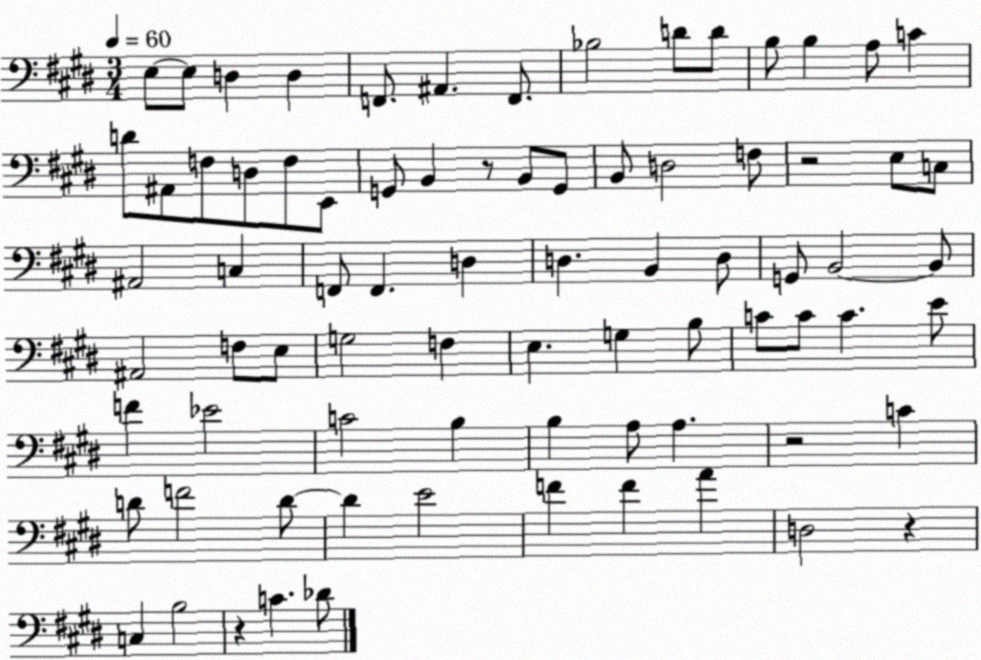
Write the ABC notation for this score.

X:1
T:
M:3/4
L:1/8
Q:1/4=60
K:E clef=bass
E,- E, =D,2 =D,2 | =F,,3/2 ^A,,3 =F,,3/2 | _B,4 =D =D | B, B,2 A, =C2 |
=D ^A,, =F, =D, =F, E,, | =G,, B,,2 z B,, =G,, | B,, =D,4 =F, | z4 E, =C, |
^A,,4 =C,2 | =F,, =F,,3 =D,2 | =D,3 B,,2 =D, | =G,, B,,4- B,, |
^A,,4 =F, E, | =G,4 =F,2 | E,3 =G,2 B, | =C =C =C3 E |
=F2 _E4 | =C4 B,2 | B,2 A, A,3 | z4 =C2 |
=D =F4 =D- | =D2 E4 | =F2 =F2 A2 | =D,4 z2 |
=C,2 B,4 | z2 =C3 _D |]